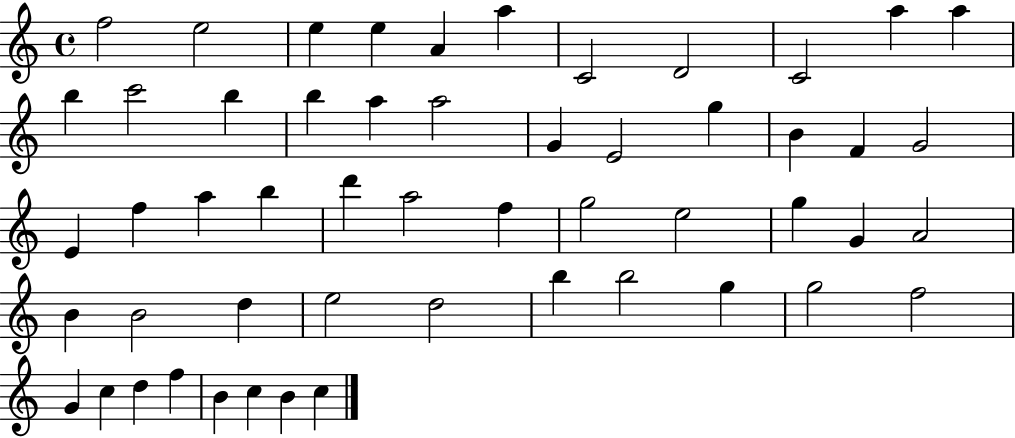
{
  \clef treble
  \time 4/4
  \defaultTimeSignature
  \key c \major
  f''2 e''2 | e''4 e''4 a'4 a''4 | c'2 d'2 | c'2 a''4 a''4 | \break b''4 c'''2 b''4 | b''4 a''4 a''2 | g'4 e'2 g''4 | b'4 f'4 g'2 | \break e'4 f''4 a''4 b''4 | d'''4 a''2 f''4 | g''2 e''2 | g''4 g'4 a'2 | \break b'4 b'2 d''4 | e''2 d''2 | b''4 b''2 g''4 | g''2 f''2 | \break g'4 c''4 d''4 f''4 | b'4 c''4 b'4 c''4 | \bar "|."
}